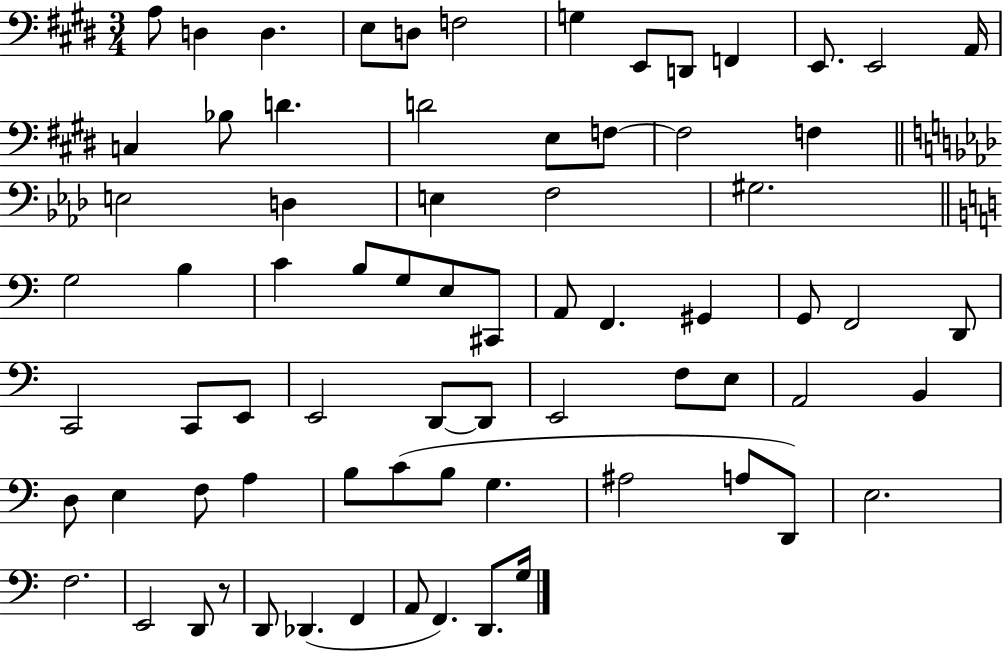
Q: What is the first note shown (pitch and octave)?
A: A3